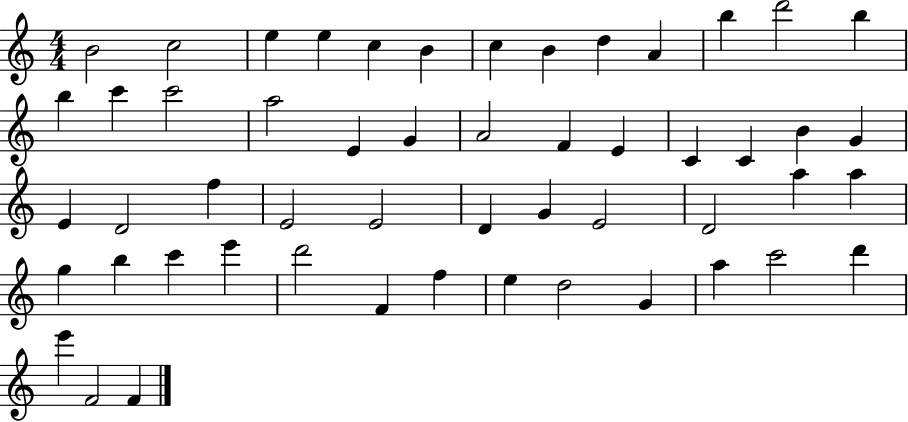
{
  \clef treble
  \numericTimeSignature
  \time 4/4
  \key c \major
  b'2 c''2 | e''4 e''4 c''4 b'4 | c''4 b'4 d''4 a'4 | b''4 d'''2 b''4 | \break b''4 c'''4 c'''2 | a''2 e'4 g'4 | a'2 f'4 e'4 | c'4 c'4 b'4 g'4 | \break e'4 d'2 f''4 | e'2 e'2 | d'4 g'4 e'2 | d'2 a''4 a''4 | \break g''4 b''4 c'''4 e'''4 | d'''2 f'4 f''4 | e''4 d''2 g'4 | a''4 c'''2 d'''4 | \break e'''4 f'2 f'4 | \bar "|."
}